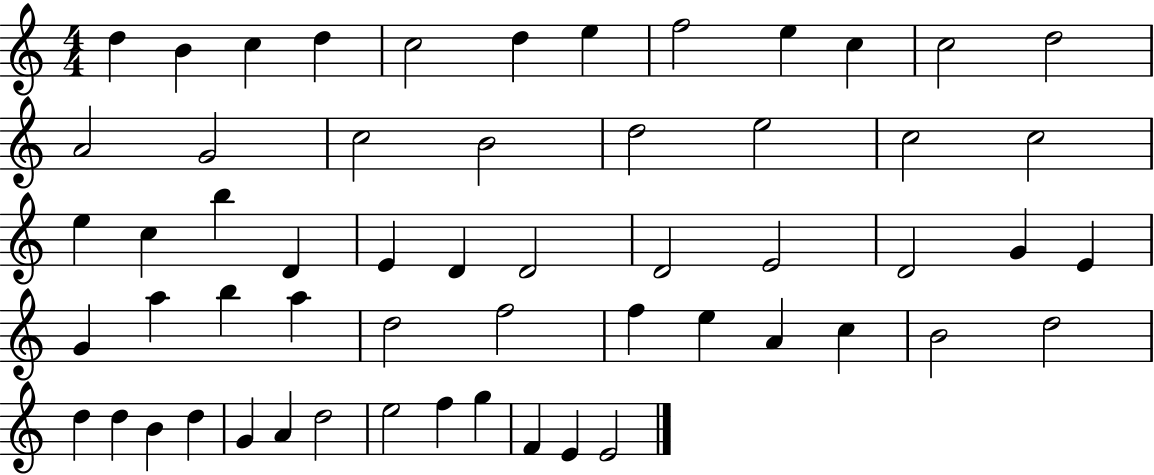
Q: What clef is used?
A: treble